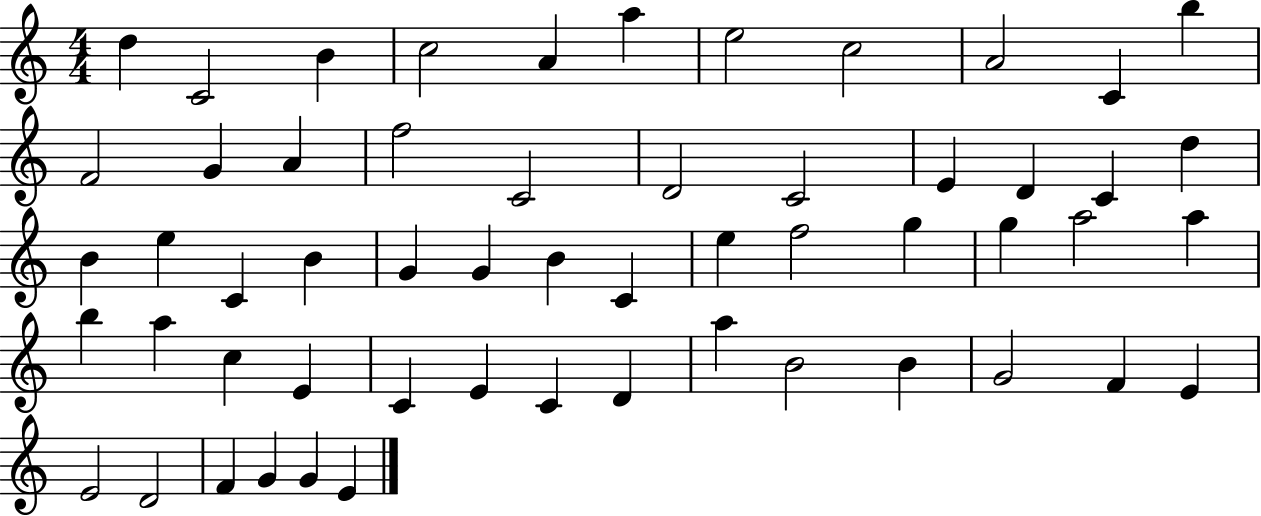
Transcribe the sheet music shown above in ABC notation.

X:1
T:
M:4/4
L:1/8
K:C
d2 C4 B2 | c4 A2 a2 | e4 c4 | A4 C2 b2 |
F4 G2 A2 | f4 C4 | D4 C4 | E2 D2 C2 d2 |
B2 e2 C2 B2 | G2 G2 B2 C2 | e2 f4 g2 | g2 a4 a2 |
b2 a2 c2 E2 | C2 E2 C2 D2 | a2 B4 B2 | G4 F2 E2 |
E4 D4 | F2 G2 G2 E2 |]